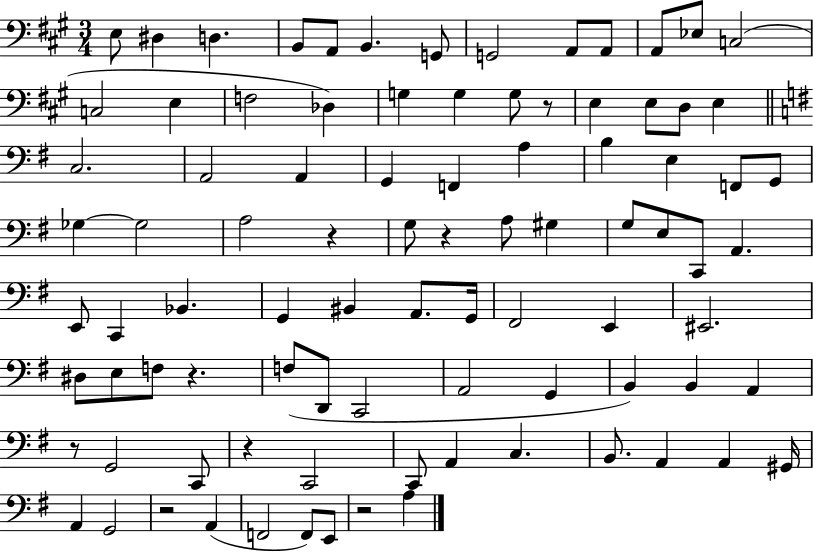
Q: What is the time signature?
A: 3/4